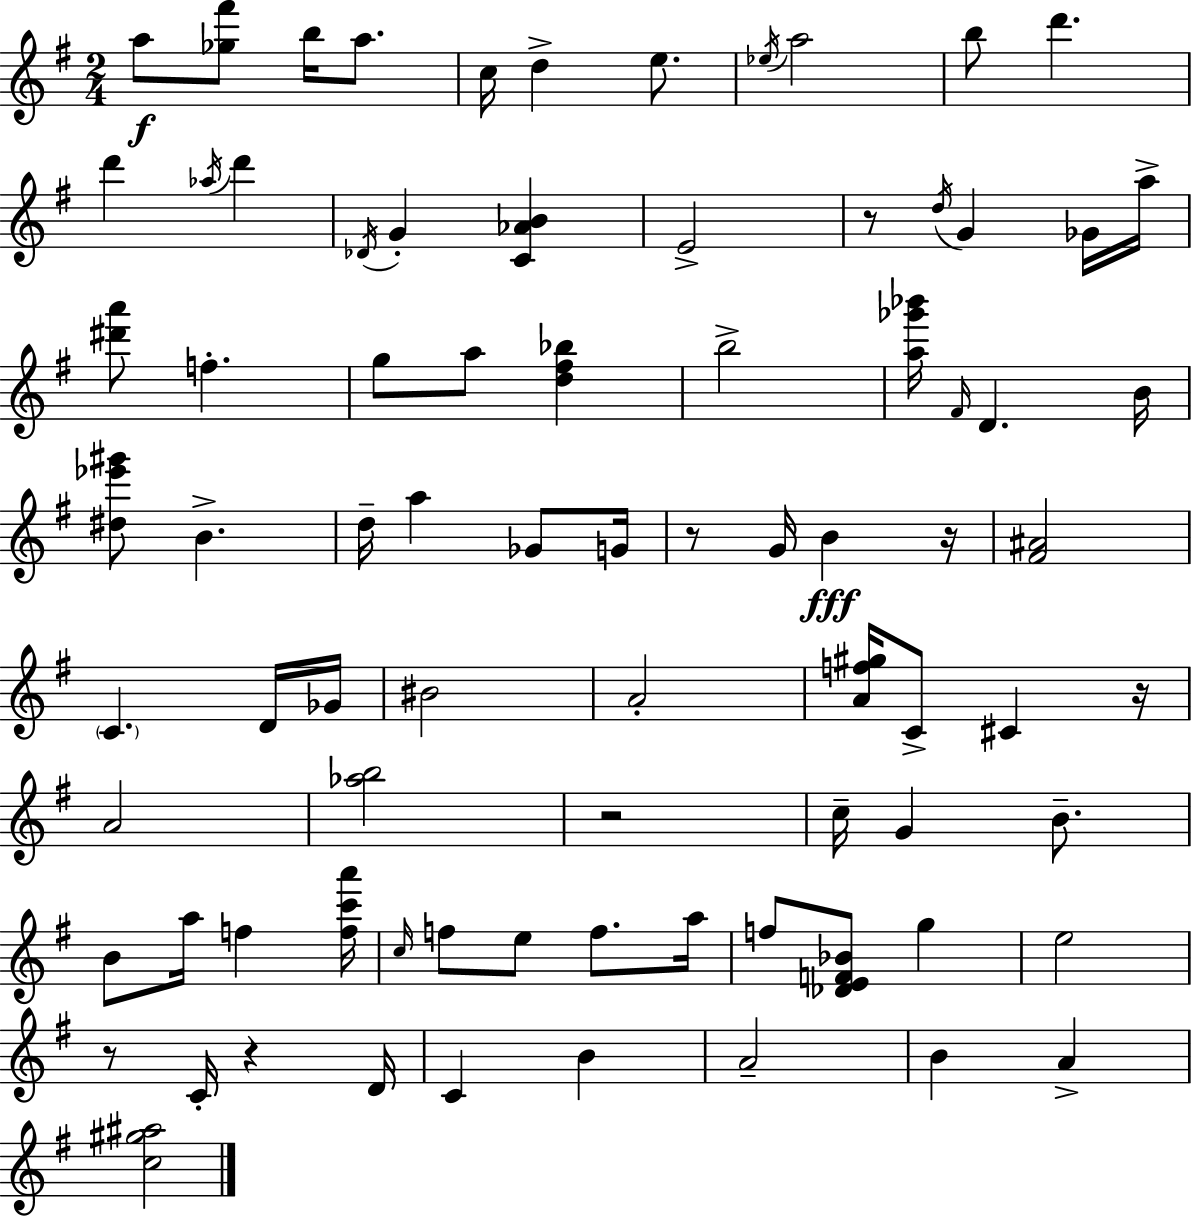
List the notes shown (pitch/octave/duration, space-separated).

A5/e [Gb5,F#6]/e B5/s A5/e. C5/s D5/q E5/e. {Eb5/s} A5/h B5/e D6/q. D6/q {Ab5/s} D6/q {Db4/s} G4/q [C4,Ab4,B4]/q E4/h R/e {D5/s} G4/q Gb4/s A5/s [D#6,A6]/e F5/q. G5/e A5/e [D5,F#5,Bb5]/q B5/h [A5,Gb6,Bb6]/s {F#4/s} D4/q. B4/s [D#5,Eb6,G#6]/e B4/q. D5/s A5/q Gb4/e G4/s R/e G4/s B4/q R/s [F#4,A#4]/h C4/q. D4/s Gb4/s B#4/h A4/h [A4,F5,G#5]/s C4/e C#4/q R/s A4/h [Ab5,B5]/h R/h C5/s G4/q B4/e. B4/e A5/s F5/q [F5,C6,A6]/s {C5/s} F5/e E5/e F5/e. A5/s F5/e [Db4,E4,F4,Bb4]/e G5/q E5/h R/e C4/s R/q D4/s C4/q B4/q A4/h B4/q A4/q [C5,G#5,A#5]/h